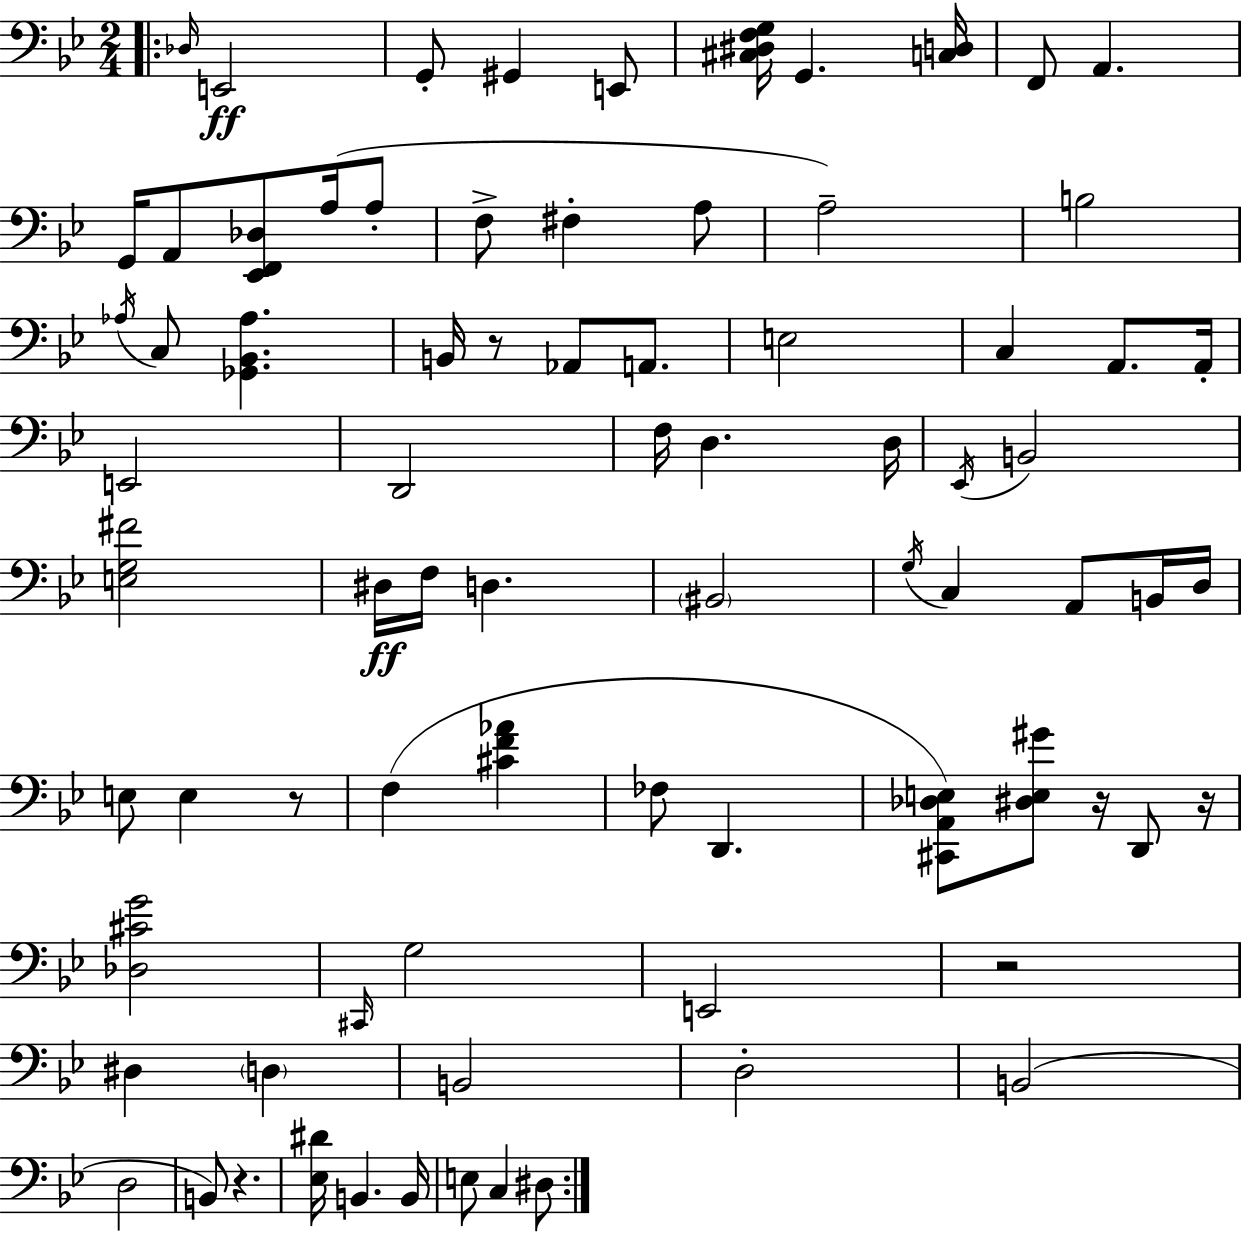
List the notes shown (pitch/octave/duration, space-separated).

{Db3/s} E2/h G2/e G#2/q E2/e [C#3,D#3,F3,G3]/s G2/q. [C3,D3]/s F2/e A2/q. G2/s A2/e [Eb2,F2,Db3]/e A3/s A3/e F3/e F#3/q A3/e A3/h B3/h {Ab3/s} C3/e [Gb2,Bb2,Ab3]/q. B2/s R/e Ab2/e A2/e. E3/h C3/q A2/e. A2/s E2/h D2/h F3/s D3/q. D3/s {Eb2/s} B2/h [E3,G3,F#4]/h D#3/s F3/s D3/q. B#2/h {G3/s} C3/q A2/e B2/s D3/s E3/e E3/q R/e F3/q [C#4,F4,Ab4]/q Fb3/e D2/q. [C#2,A2,Db3,E3]/e [D#3,E3,G#4]/e R/s D2/e R/s [Db3,C#4,G4]/h {C#2/s} G3/h E2/h R/h D#3/q D3/q B2/h D3/h B2/h D3/h B2/e R/q. [Eb3,D#4]/s B2/q. B2/s E3/e C3/q D#3/e